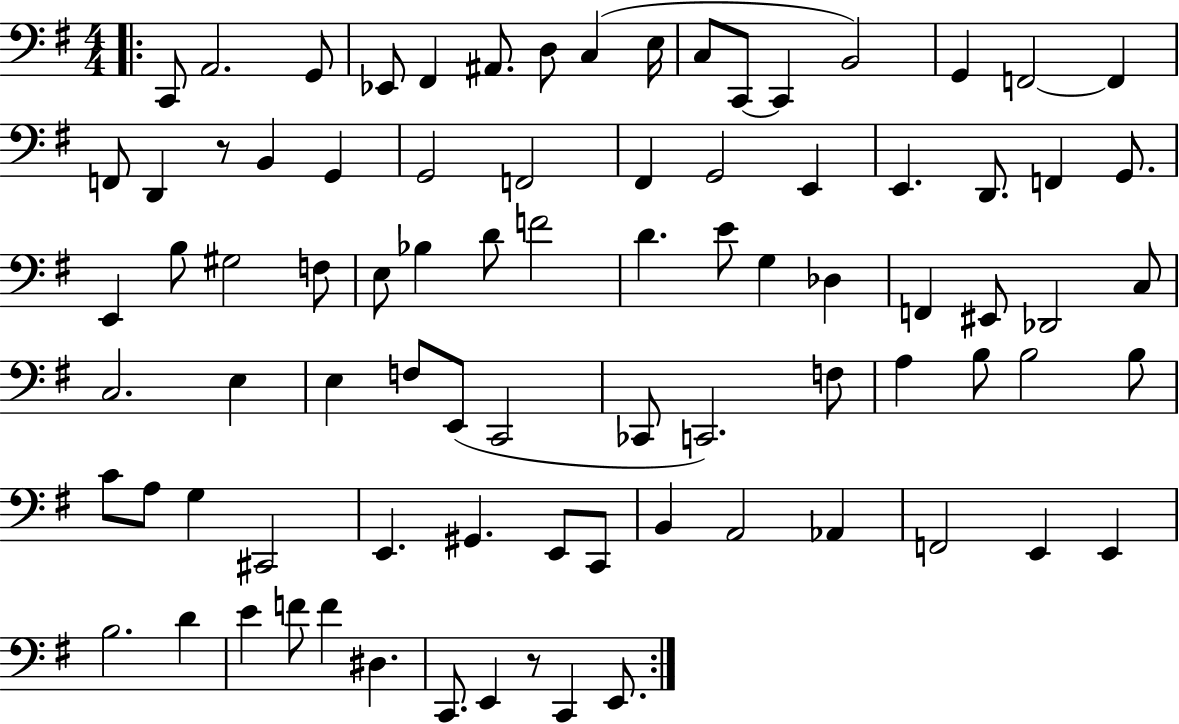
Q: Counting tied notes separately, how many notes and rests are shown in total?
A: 84